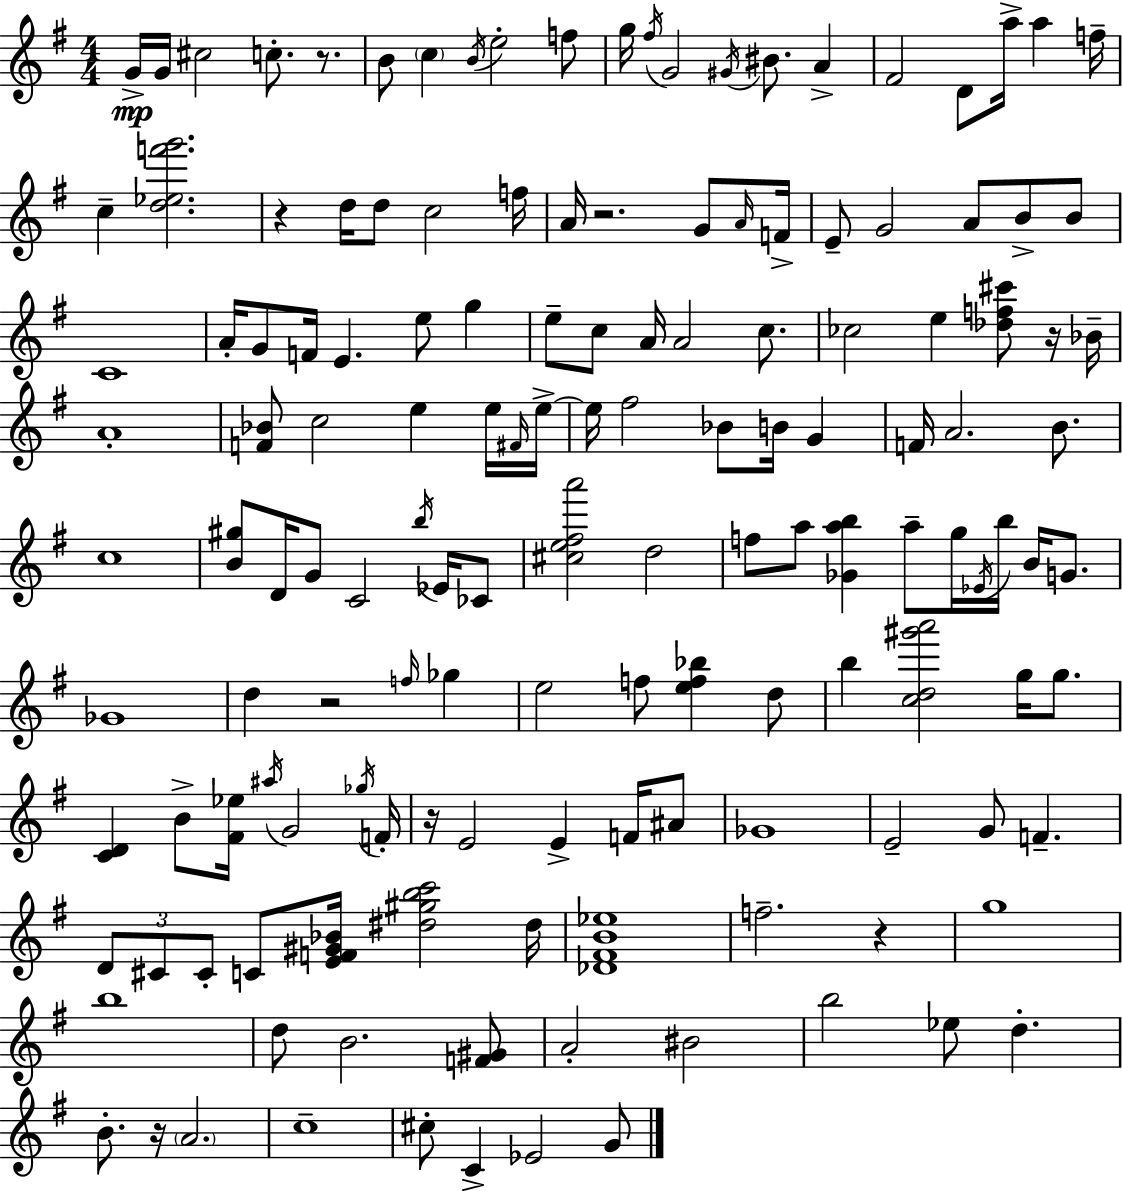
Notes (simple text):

G4/s G4/s C#5/h C5/e. R/e. B4/e C5/q {B4/s} E5/h F5/e G5/s {F#5/s} G4/h {G#4/s} B#4/e. A4/q F#4/h D4/e A5/s A5/q F5/s C5/q [D5,Eb5,F6,G6]/h. R/q D5/s D5/e C5/h F5/s A4/s R/h. G4/e {A4/s} F4/s E4/e G4/h A4/e B4/e B4/e C4/w A4/s G4/e F4/s E4/q. E5/e G5/q E5/e C5/e A4/s A4/h C5/e. Cb5/h E5/q [Db5,F5,C#6]/e R/s Bb4/s A4/w [F4,Bb4]/e C5/h E5/q E5/s {F#4/s} E5/s E5/s F#5/h Bb4/e B4/s G4/q F4/s A4/h. B4/e. C5/w [B4,G#5]/e D4/s G4/e C4/h {B5/s} Eb4/s Cb4/e [C#5,E5,F#5,A6]/h D5/h F5/e A5/e [Gb4,A5,B5]/q A5/e G5/s {Eb4/s} B5/s B4/s G4/e. Gb4/w D5/q R/h {F5/s} Gb5/q E5/h F5/e [E5,F5,Bb5]/q D5/e B5/q [C5,D5,G#6,A6]/h G5/s G5/e. [C4,D4]/q B4/e [F#4,Eb5]/s {A#5/s} G4/h {Gb5/s} F4/s R/s E4/h E4/q F4/s A#4/e Gb4/w E4/h G4/e F4/q. 3(D4/e C#4/e C#4/e) C4/e [E4,F4,G#4,Bb4]/s [D#5,G#5,B5,C6]/h D#5/s [Db4,F#4,B4,Eb5]/w F5/h. R/q G5/w B5/w D5/e B4/h. [F4,G#4]/e A4/h B#4/h B5/h Eb5/e D5/q. B4/e. R/s A4/h. C5/w C#5/e C4/q Eb4/h G4/e